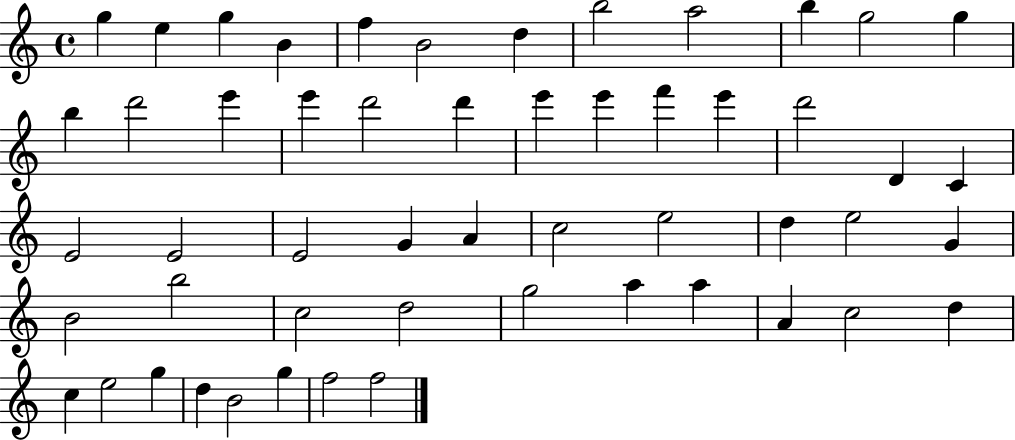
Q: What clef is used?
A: treble